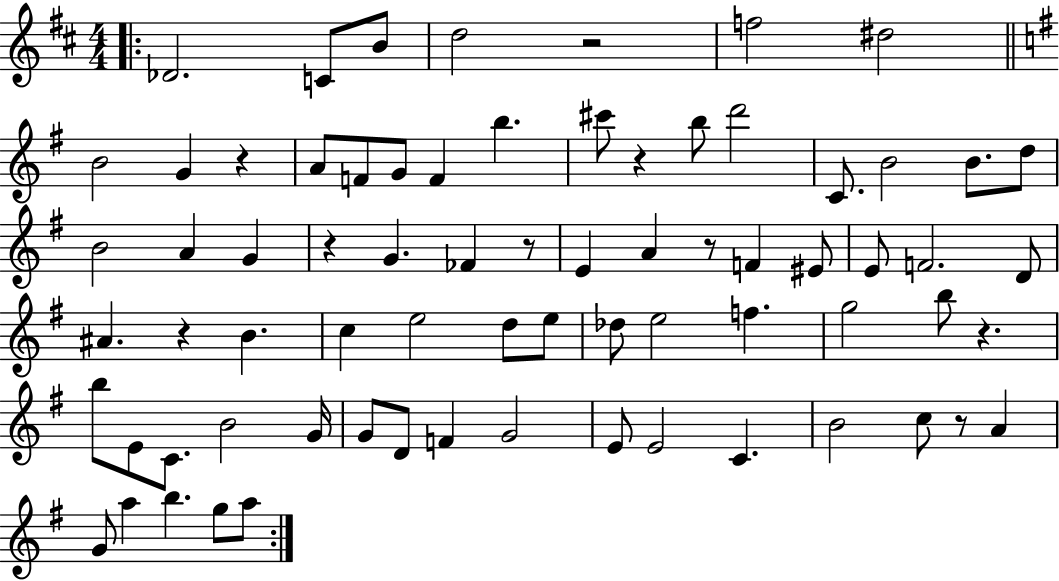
X:1
T:
M:4/4
L:1/8
K:D
|: _D6 =C B | d4 z4 | =f4 ^d4 ||
K:G
B4 G2 z2 | A =F G =F2 b3 | ^c' z2 b d'4 | C3/2 B4 B3/2 d |
B4 A2 G2 | z2 G3 _F2 z | E2 A2 z =F2 ^E | E =F6 D |
^A3 z2 B3 | c2 e4 d e | _d e4 =f3 | g4 b z3 |
b E C3/2 B4 G/2 | G D =F2 G4 | E E4 C3 | B4 c z A2 |
G a2 b3 g a :|